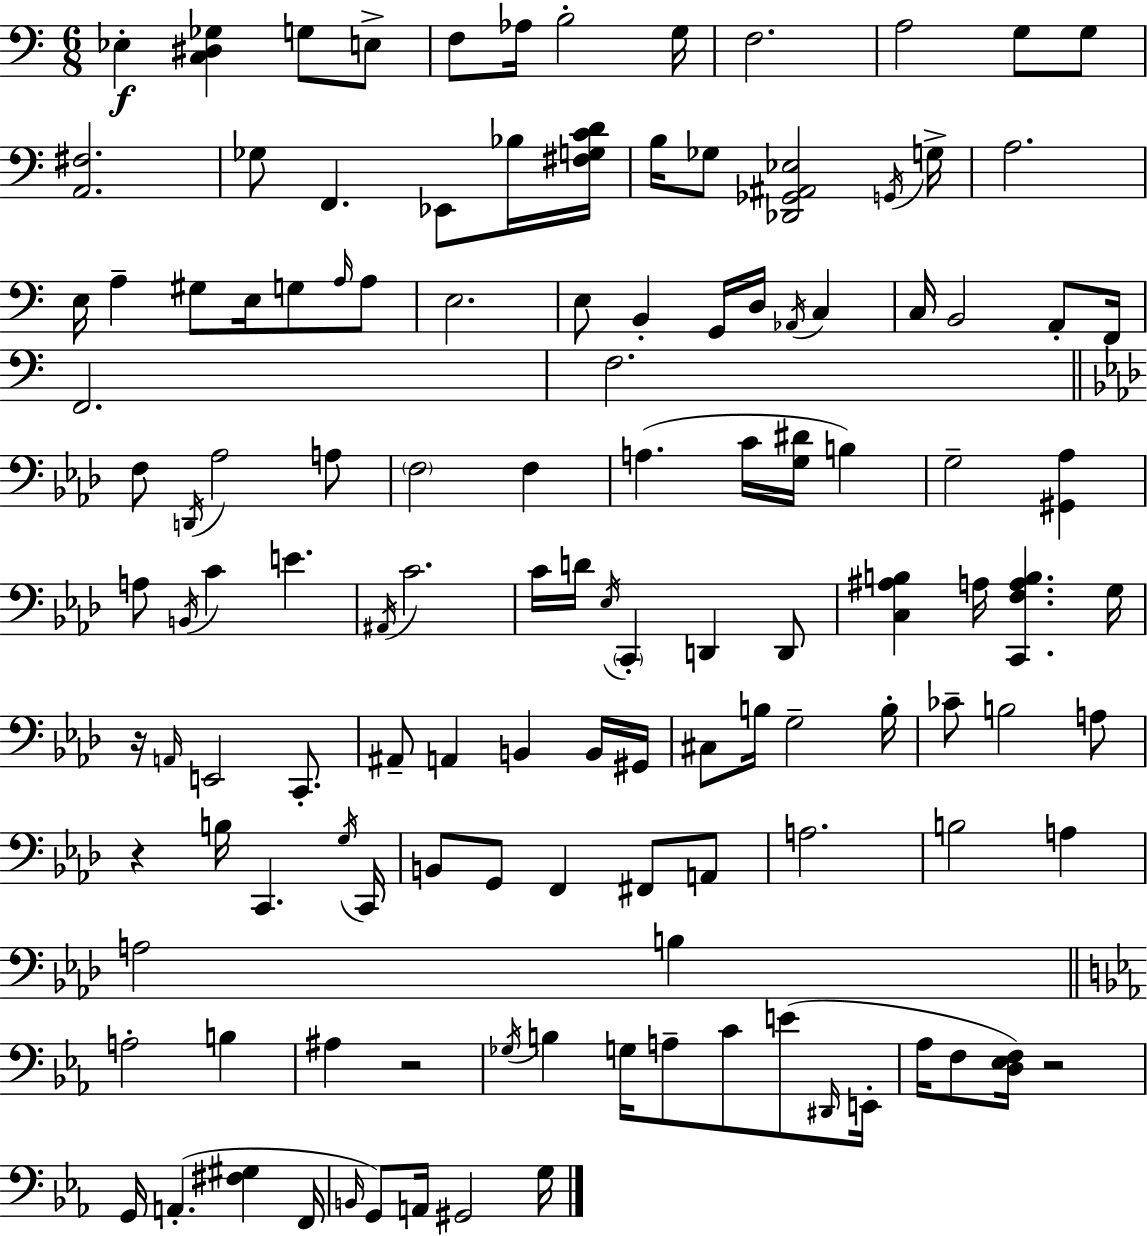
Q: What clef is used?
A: bass